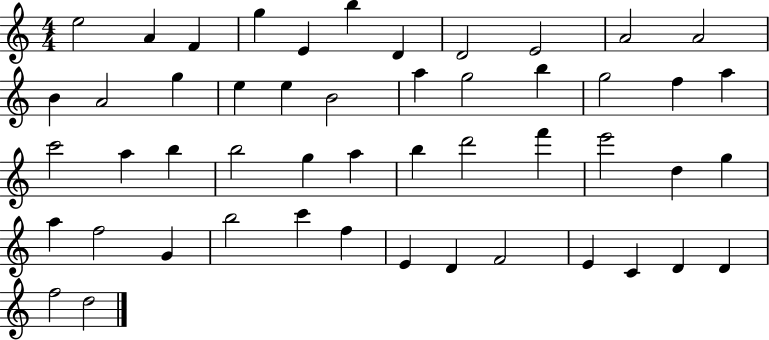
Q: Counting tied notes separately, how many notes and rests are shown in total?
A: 50